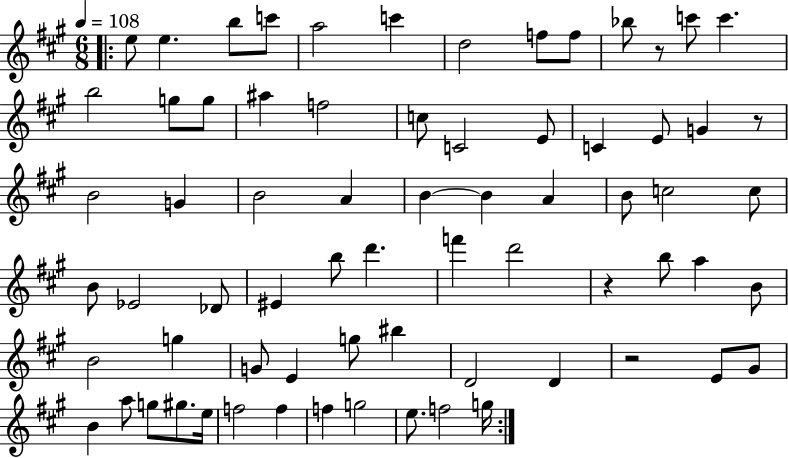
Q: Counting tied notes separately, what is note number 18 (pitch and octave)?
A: C5